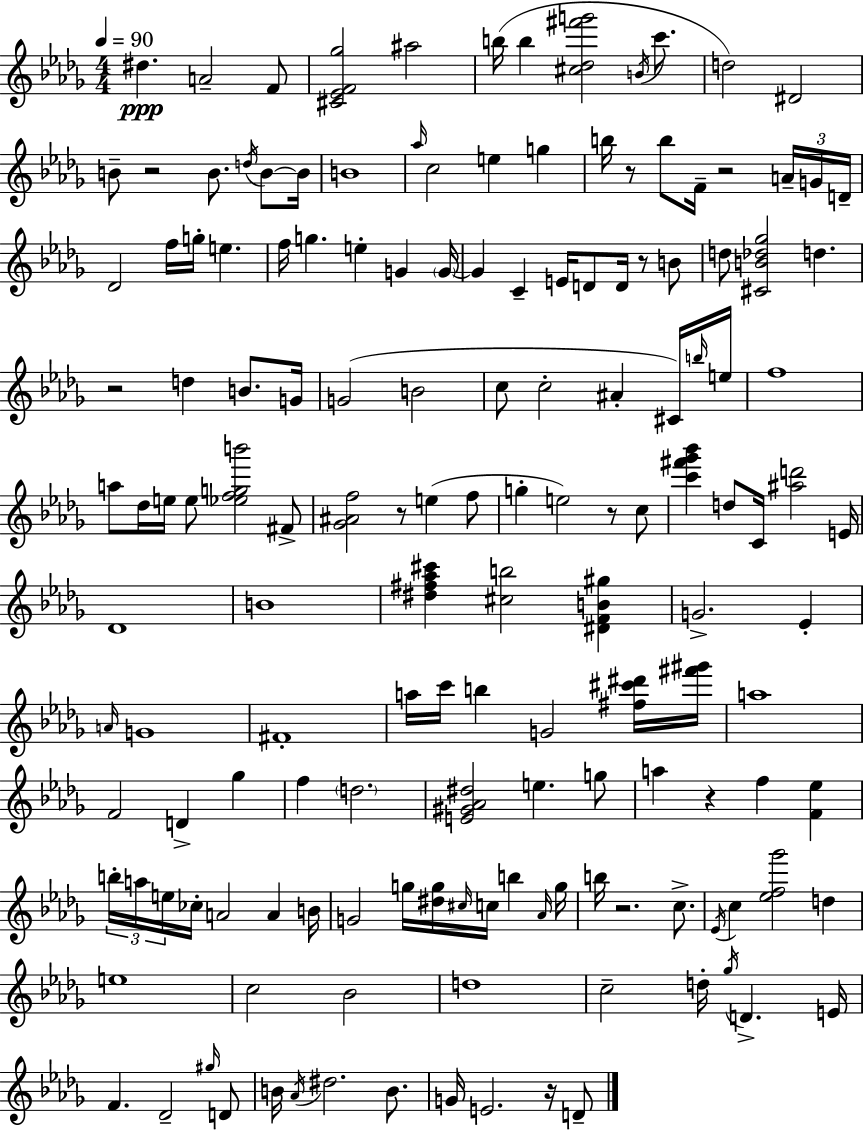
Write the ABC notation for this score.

X:1
T:
M:4/4
L:1/8
Q:1/4=90
K:Bbm
!ppp!^d3 !tenuto!=A4 F | [^CEFg]4 ^a4 | (=b/2 =b2 [^cd^f'=g']4 {/=B/2} =c'3/2 | =d4) ^D4 |
!tenuto!=B z4 =B3/2 {/=d/2} =B- =B/2 | =B8 | {a/2} c4 =e2 =g2 | =b/2 z =b !tenuto!F/2 z4 (3!tenuto!=A/2 =G/2 !tenuto!=D/2 |
D4 f/2 .=g/2 =e3 | f/2 =g3 .=e2 =G2 =G/2- | =G2 !tenuto!C2 =E/2 =D =D/2 z =B | =d [^C=B_dg]4 =d3 |
z4 =d2 =B3/2 =G/2 | (=G4 =B4 | c .c4 .^A2 ^C/2) {=b/2} =e/2 | f8 |
=a d/2 =e/2 =e [_ef=g=b']4 !accent!^F | [G^Af]4 z (=e2 f | .=g2 =e4) z c | [c'^f'g'b']2 =d C/2 [^a=d']4 =E/2 |
D8 | =B8 | [^d^fa^c']2 [^c=b]4 [^D=F=B^g]2 | !accent!=G6 .E2 |
{=A/2} =G8 | .^F8 | =a/2 c'/2 =b2 =G4 [^f^c'^d']/2 [^f'^g']/2 | =a8 |
F4 !accent!=D2 g2 | f2 =d6 | [=E^GA^d]4 =e3 =g | =a2 z2 f2 [Fe]2 |
(3.=b/2 =a/2 =e/2 ._c/2 =A4 =A2 =B/2 | =G4 =g/2 [^d=g]/2 {^c/2} =c/2 =b2 {A/2} =g/2 | =b/2 z6 !accent!c3/2 | {/E/2} c2 [efg']4 =d2 |
=e8 | c4 B4 | =d8 | !tenuto!c4 .=d/2 {/g/2} !accent!=D3 =E/2 |
F3 !tenuto!D4 {^g/2} =D | =B/2 {/A/2} ^d6 =B3/2 | =G/2 =E6 z/2 !tenuto!=D |]